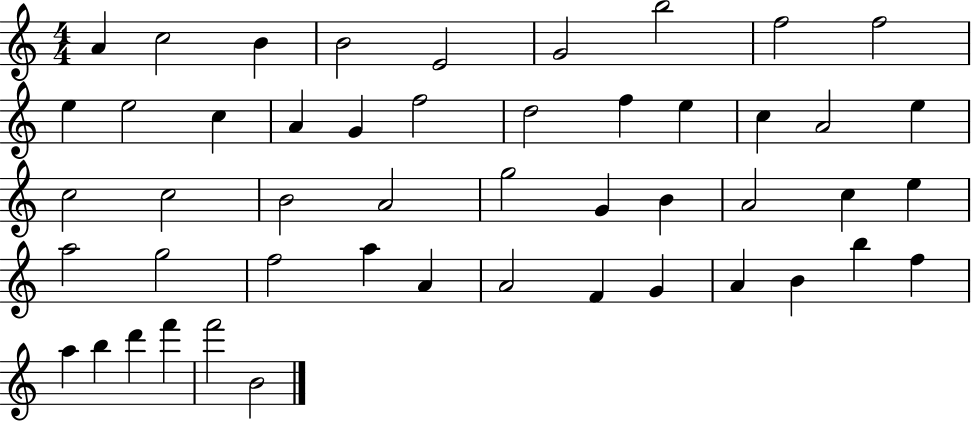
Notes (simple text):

A4/q C5/h B4/q B4/h E4/h G4/h B5/h F5/h F5/h E5/q E5/h C5/q A4/q G4/q F5/h D5/h F5/q E5/q C5/q A4/h E5/q C5/h C5/h B4/h A4/h G5/h G4/q B4/q A4/h C5/q E5/q A5/h G5/h F5/h A5/q A4/q A4/h F4/q G4/q A4/q B4/q B5/q F5/q A5/q B5/q D6/q F6/q F6/h B4/h